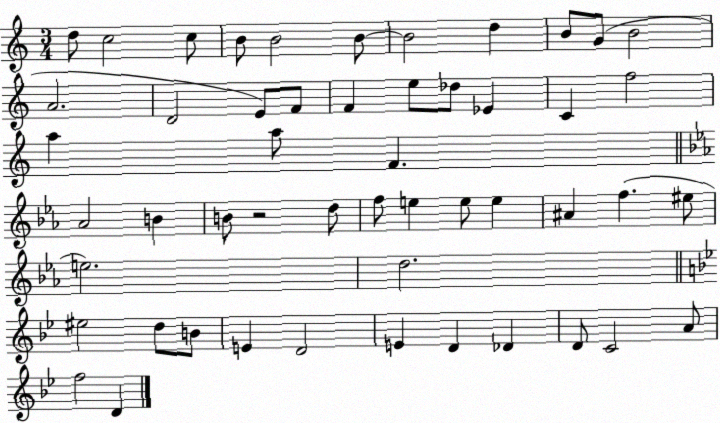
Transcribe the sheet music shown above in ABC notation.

X:1
T:
M:3/4
L:1/8
K:C
d c4 c | B B4 B- | B4 d2 | B (G B4 |
A6 | D4 E) F | F2 e _d _E2 | C2 f4 |
a2 a F3 ||
K:Eb
A4 =B2 | =B z4 d | f =e2 =e =e2 | ^A2 (f3 ^e |
=e6) | d6 ||
K:Bb
^e4 d =B | =E2 D4 | =E2 D2 _D2 | D C4 A |
f4 D2 |]